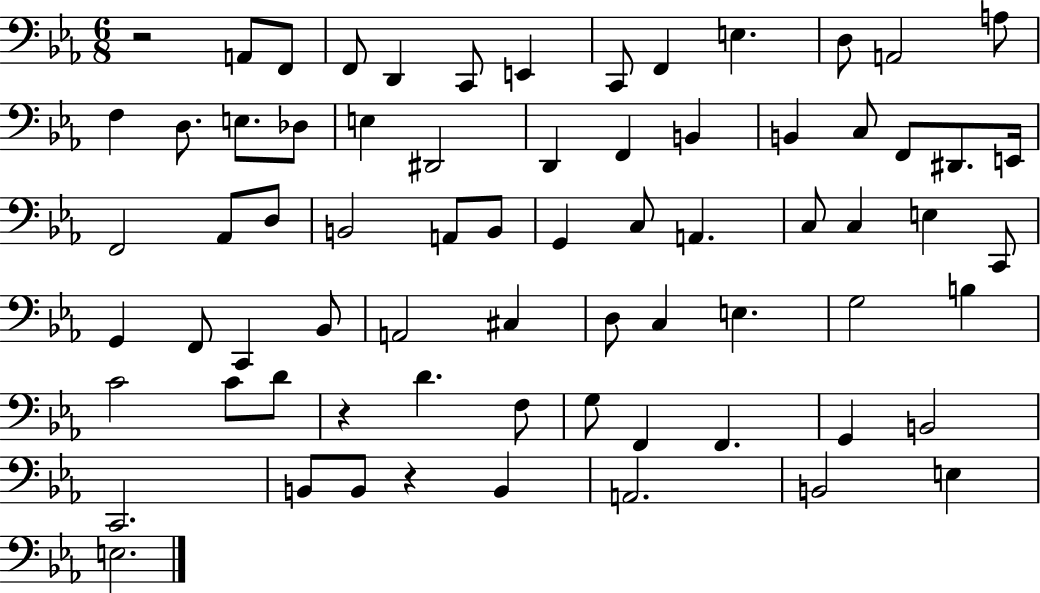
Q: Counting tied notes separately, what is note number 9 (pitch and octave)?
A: E3